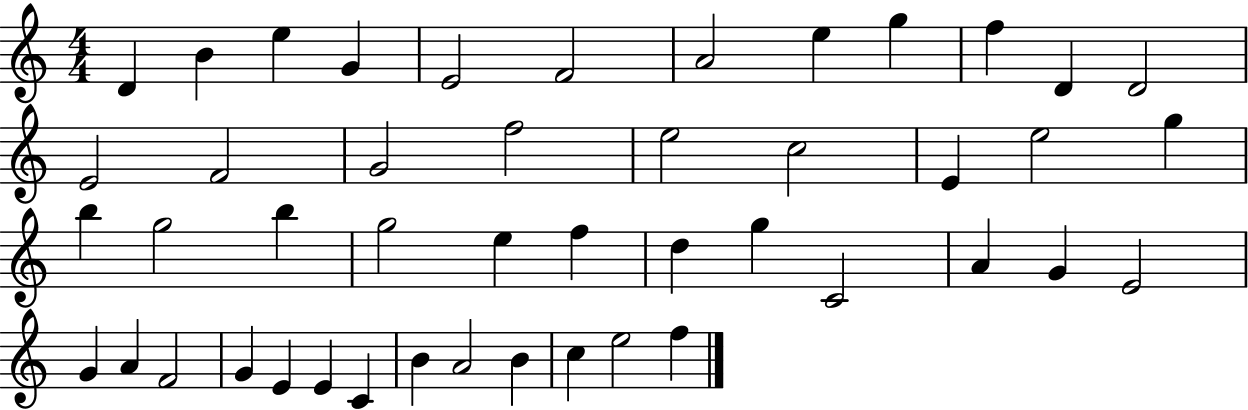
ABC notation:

X:1
T:
M:4/4
L:1/8
K:C
D2 B2 e2 G2 | E4 F4 | A4 e2 g2 | f2 D2 D4 |
E4 F4 | G4 f4 | e4 c4 | E2 e4 g2 |
b2 g4 b2 | g4 e2 f2 | d2 g2 C4 | A2 G2 E4 |
G2 A2 F4 | G2 E2 E2 C2 | B2 A4 B2 | c2 e4 f2 |]